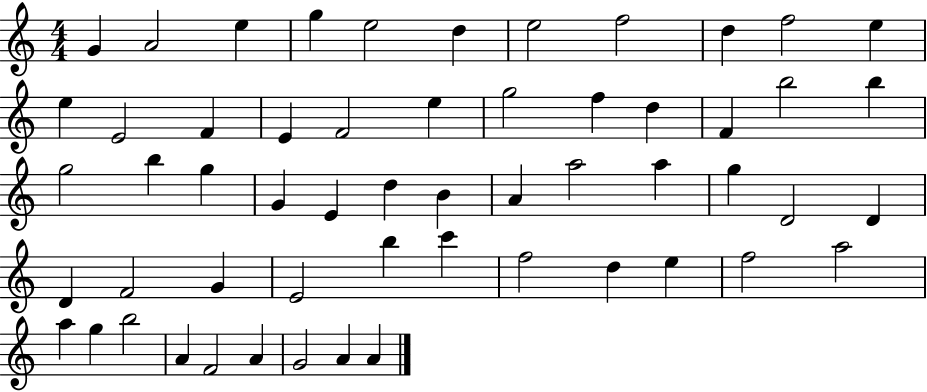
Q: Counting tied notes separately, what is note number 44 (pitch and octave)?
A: D5